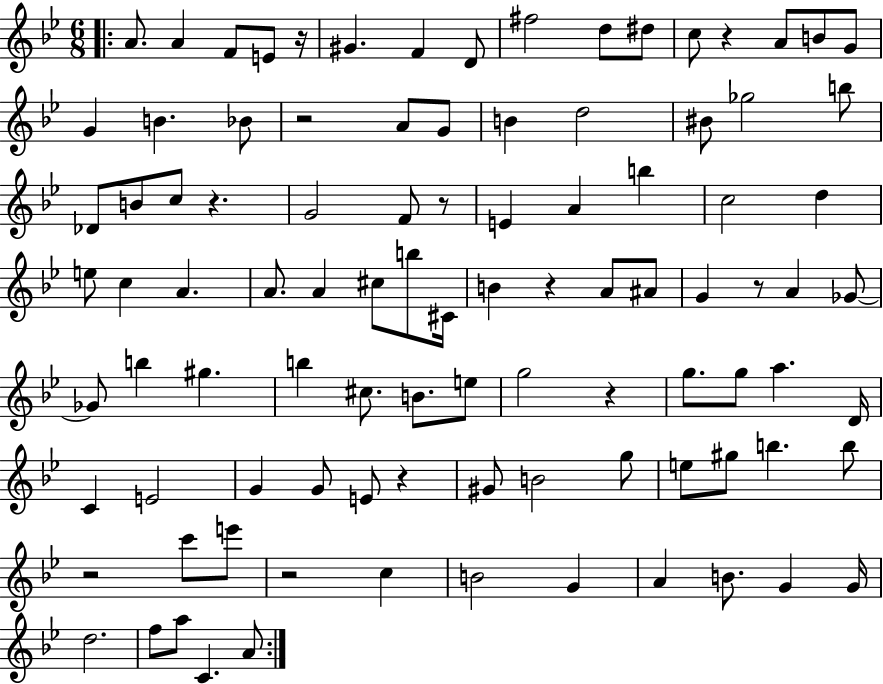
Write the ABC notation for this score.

X:1
T:
M:6/8
L:1/8
K:Bb
|: A3/2 A2 F =E z/2 | ^G3 F2 D | ^f4 d ^d | c z2 A =B G |
G2 =B3 _B | z4 A G | =B2 d4 | ^B _g4 =b |
_D =B c z3 | G4 F z | =E2 A2 =b2 | c4 d2 |
=e c2 A3 | A3/2 A2 ^c =b ^C/2 | =B2 z2 A ^A | G2 z A2 _G- |
_G =b2 ^g3 | =b2 ^c3/2 =B3/2 =e | g4 z2 | g3/2 g a3 D/2 |
C2 =E4 | G2 G =E z2 | ^G =B4 =g | =e ^g =b3 =b |
z4 c' =e' | z4 c2 | =B4 G2 | A2 =B3/2 G2 G/2 |
d6 | f a C3 A :|